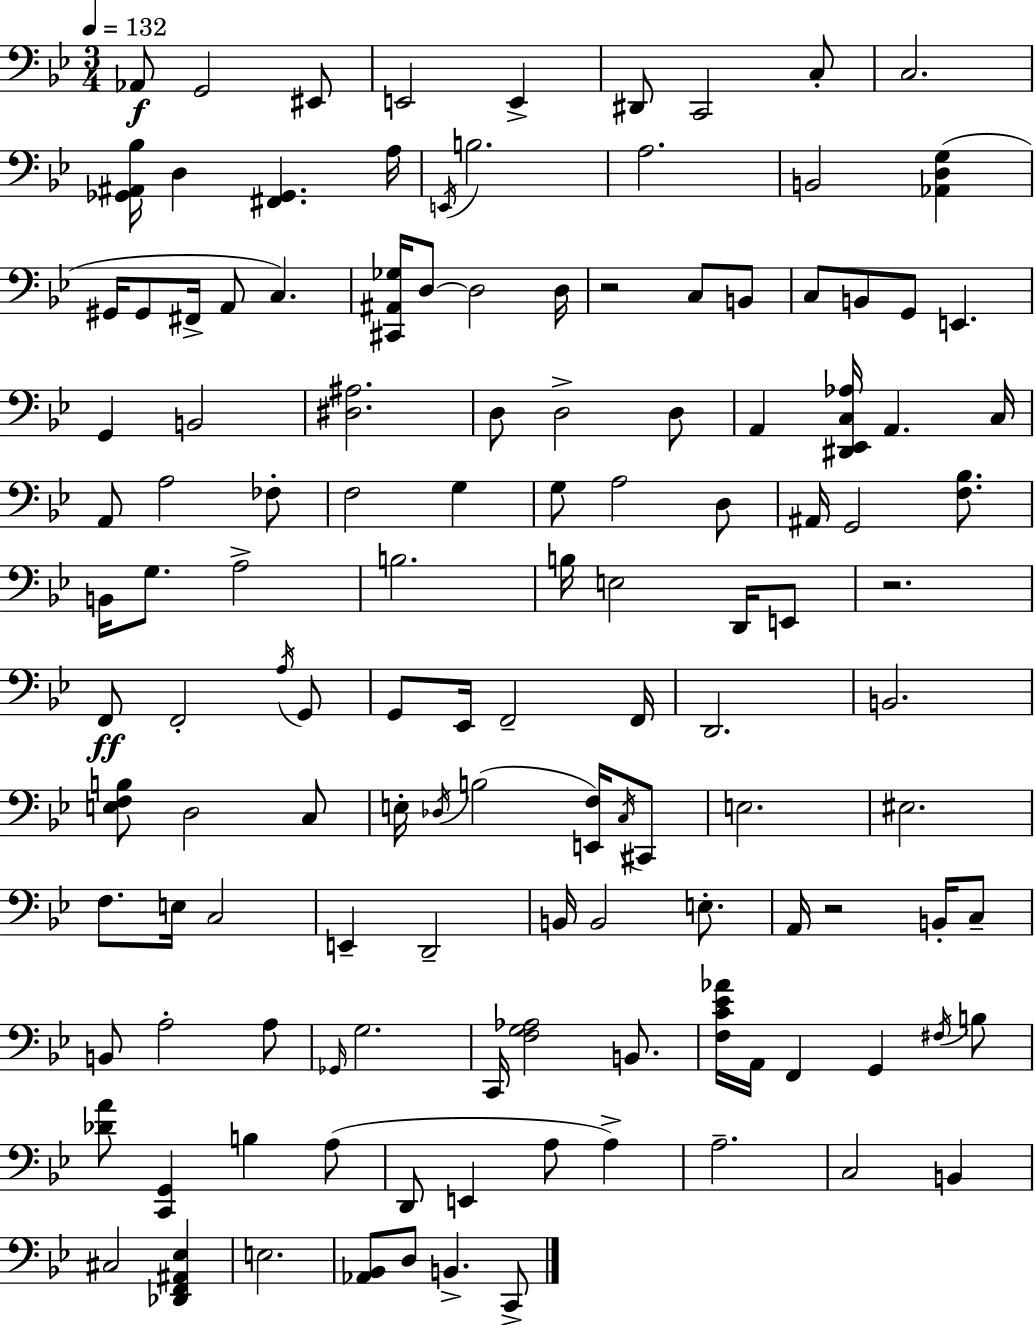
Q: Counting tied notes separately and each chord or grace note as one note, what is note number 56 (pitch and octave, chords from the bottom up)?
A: G3